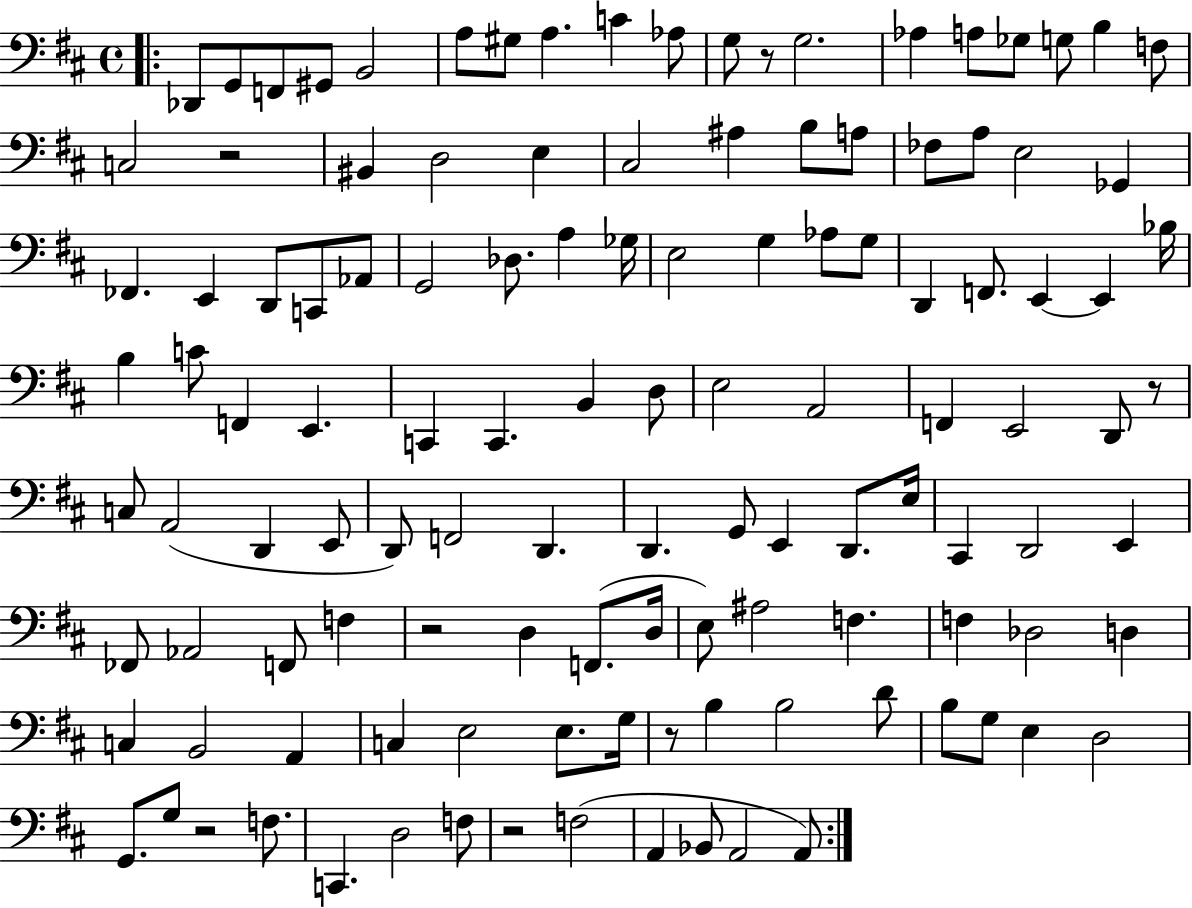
Db2/e G2/e F2/e G#2/e B2/h A3/e G#3/e A3/q. C4/q Ab3/e G3/e R/e G3/h. Ab3/q A3/e Gb3/e G3/e B3/q F3/e C3/h R/h B#2/q D3/h E3/q C#3/h A#3/q B3/e A3/e Fb3/e A3/e E3/h Gb2/q Fb2/q. E2/q D2/e C2/e Ab2/e G2/h Db3/e. A3/q Gb3/s E3/h G3/q Ab3/e G3/e D2/q F2/e. E2/q E2/q Bb3/s B3/q C4/e F2/q E2/q. C2/q C2/q. B2/q D3/e E3/h A2/h F2/q E2/h D2/e R/e C3/e A2/h D2/q E2/e D2/e F2/h D2/q. D2/q. G2/e E2/q D2/e. E3/s C#2/q D2/h E2/q Fb2/e Ab2/h F2/e F3/q R/h D3/q F2/e. D3/s E3/e A#3/h F3/q. F3/q Db3/h D3/q C3/q B2/h A2/q C3/q E3/h E3/e. G3/s R/e B3/q B3/h D4/e B3/e G3/e E3/q D3/h G2/e. G3/e R/h F3/e. C2/q. D3/h F3/e R/h F3/h A2/q Bb2/e A2/h A2/e